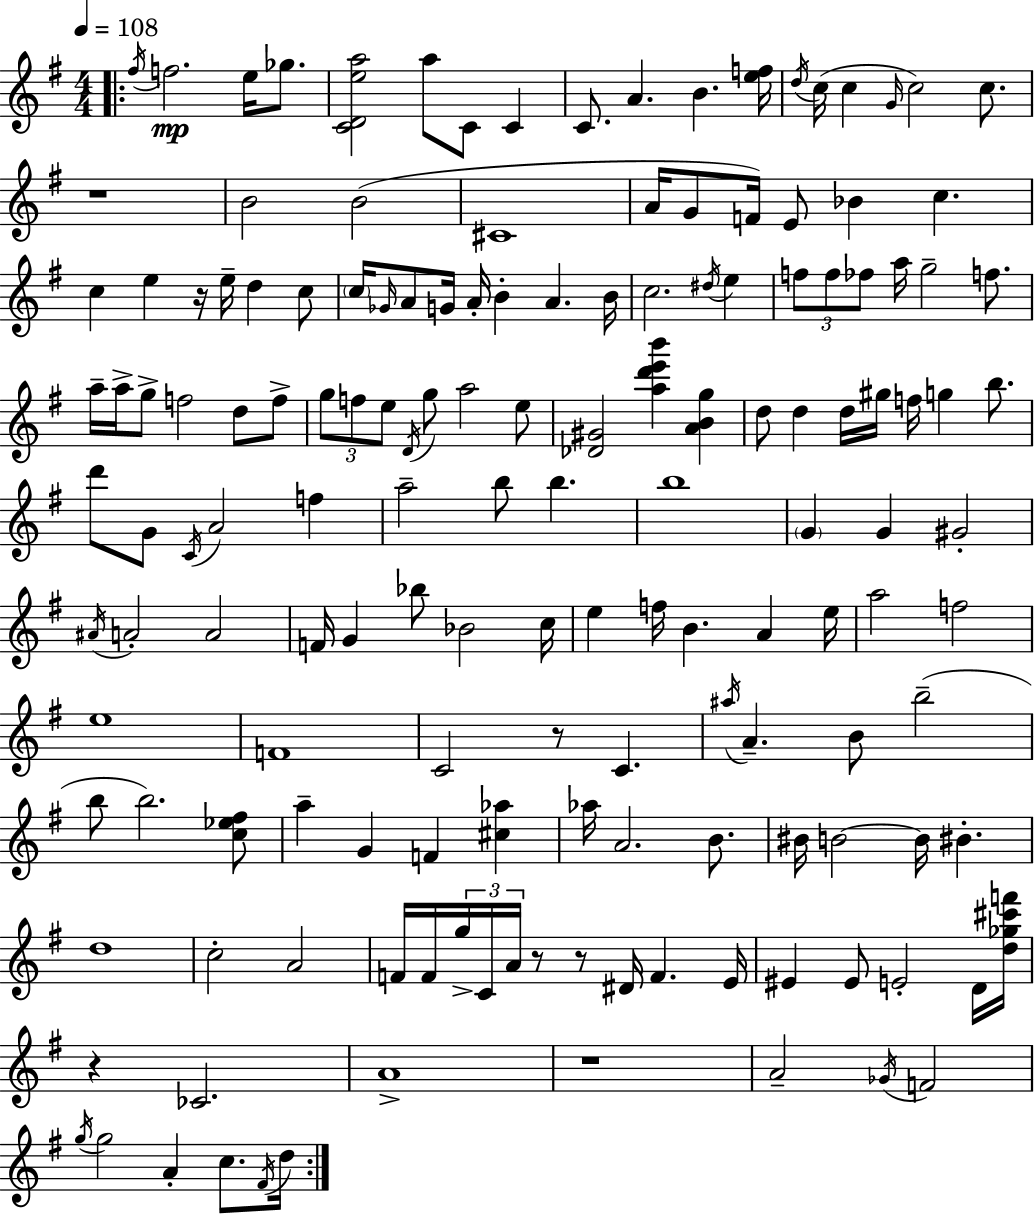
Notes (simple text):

{F#5/s} F5/h. E5/s Gb5/e. [C4,D4,E5,A5]/h A5/e C4/e C4/q C4/e. A4/q. B4/q. [E5,F5]/s {D5/s} C5/s C5/q {G4/s} C5/h C5/e. R/w B4/h B4/h C#4/w A4/s G4/e F4/s E4/e Bb4/q C5/q. C5/q E5/q R/s E5/s D5/q C5/e C5/s {Gb4/s} A4/e G4/s A4/s B4/q A4/q. B4/s C5/h. {D#5/s} E5/q 3(F5/e F5/e Fb5/e) A5/s G5/h F5/e. A5/s A5/s G5/e F5/h D5/e F5/e 3(G5/e F5/e E5/e) {D4/s} G5/e A5/h E5/e [Db4,G#4]/h [A5,D6,E6,B6]/q [A4,B4,G5]/q D5/e D5/q D5/s G#5/s F5/s G5/q B5/e. D6/e G4/e {C4/s} A4/h F5/q A5/h B5/e B5/q. B5/w G4/q G4/q G#4/h {A#4/s} A4/h A4/h F4/s G4/q Bb5/e Bb4/h C5/s E5/q F5/s B4/q. A4/q E5/s A5/h F5/h E5/w F4/w C4/h R/e C4/q. {A#5/s} A4/q. B4/e B5/h B5/e B5/h. [C5,Eb5,F#5]/e A5/q G4/q F4/q [C#5,Ab5]/q Ab5/s A4/h. B4/e. B#4/s B4/h B4/s B#4/q. D5/w C5/h A4/h F4/s F4/s 3(G5/s C4/s A4/s) R/e R/e D#4/s F4/q. E4/s E#4/q E#4/e E4/h D4/s [D5,Gb5,C#6,F6]/s R/q Cb4/h. A4/w R/w A4/h {Gb4/s} F4/h {G5/s} G5/h A4/q C5/e. {F#4/s} D5/s